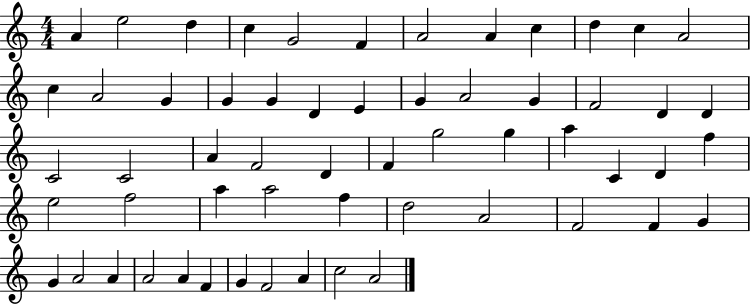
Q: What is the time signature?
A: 4/4